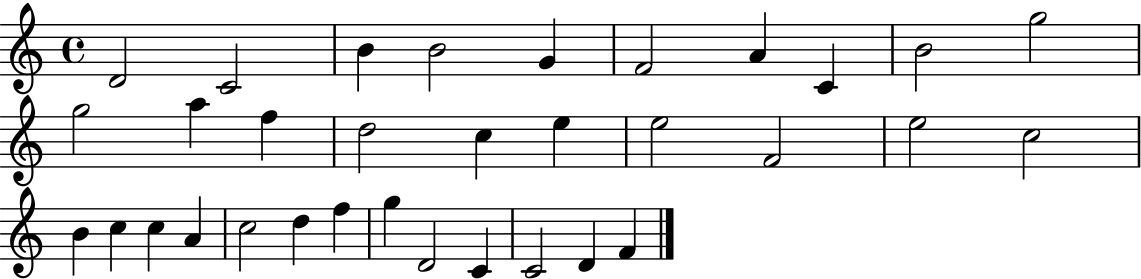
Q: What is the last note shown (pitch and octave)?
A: F4